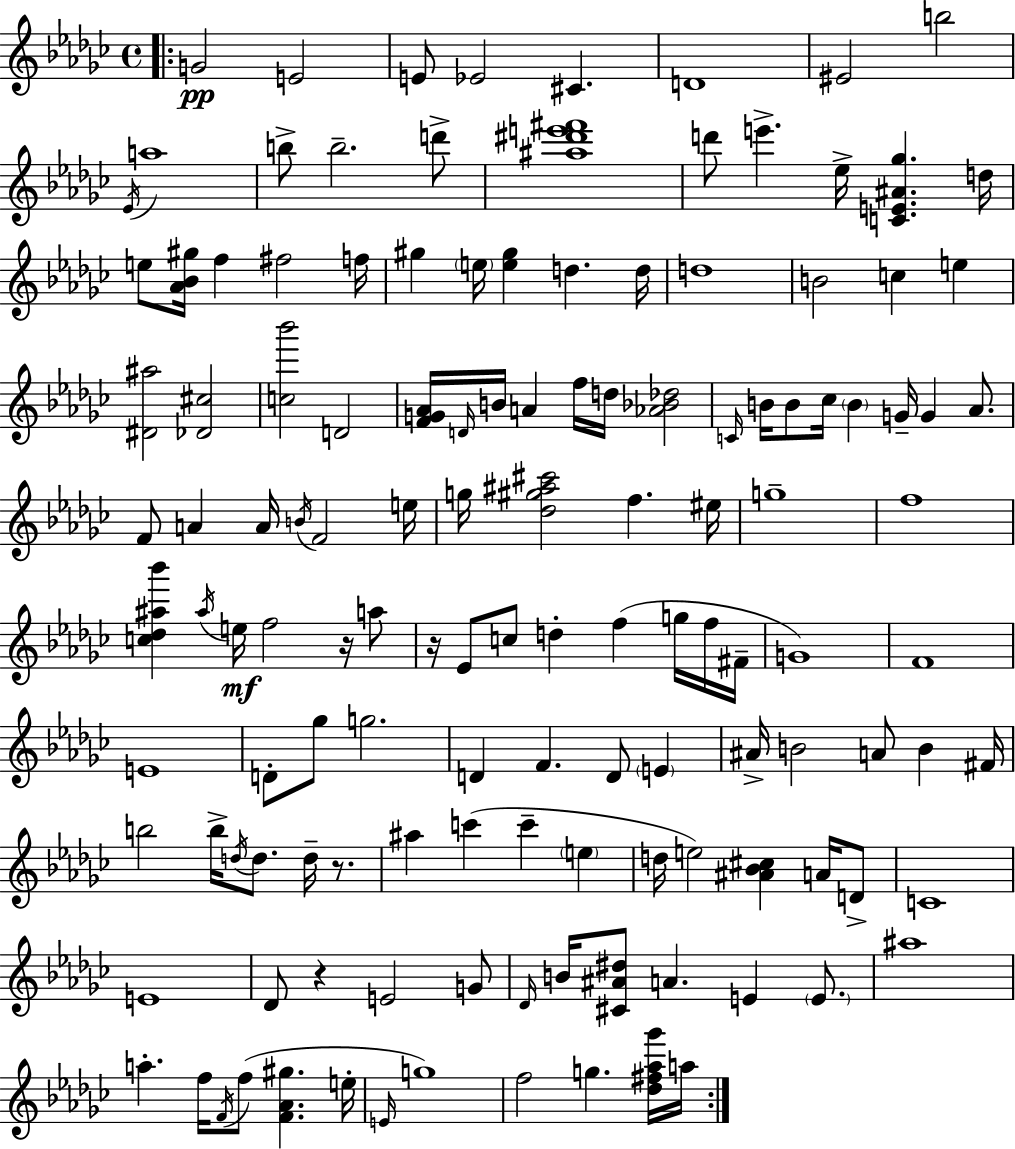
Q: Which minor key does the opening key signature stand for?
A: Eb minor